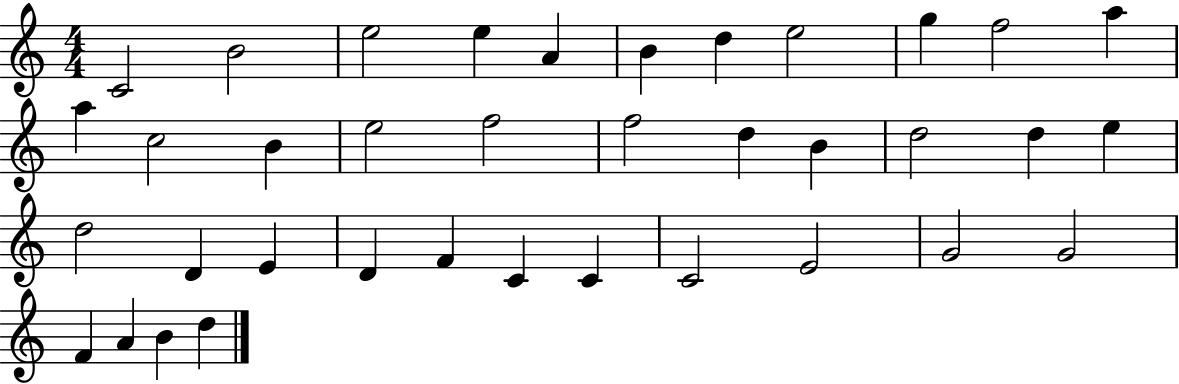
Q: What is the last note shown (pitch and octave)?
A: D5